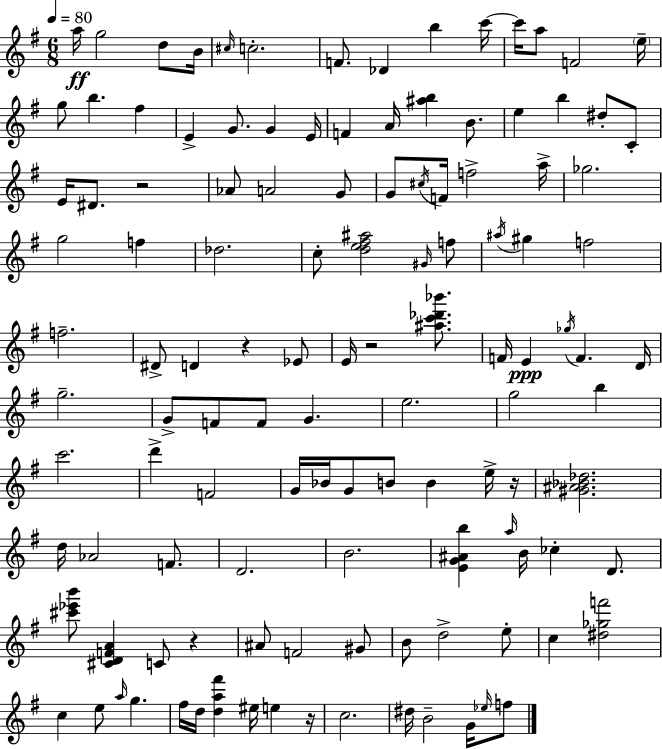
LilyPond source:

{
  \clef treble
  \numericTimeSignature
  \time 6/8
  \key e \minor
  \tempo 4 = 80
  a''16\ff g''2 d''8 b'16 | \grace { cis''16 } c''2.-. | f'8. des'4 b''4 c'''16~ | c'''16 a''8 f'2 \parenthesize e''16-- | \break g''8 b''4. fis''4 | e'4-> g'8. g'4 e'16 | f'4 a'16 <ais'' b''>4 b'8. | e''4 b''4 dis''8-. c'8-. | \break e'16 dis'8. r2 | aes'8 a'2 g'8 | g'8 \acciaccatura { cis''16 } f'16 f''2-> a''16-> | ges''2. | \break g''2 f''4 | des''2. | c''8-. <d'' e'' fis'' ais''>2 \grace { gis'16 } f''8 | \acciaccatura { ais''16 } gis''4 f''2 | \break f''2.-- | dis'8-> d'4 r4 ees'8 | e'16 r2 <ais'' c''' des''' bes'''>8. | f'16 e'4\ppp \acciaccatura { ges''16 } f'4. d'16 | \break g''2.-- | g'8-> f'8 f'8 g'4. | e''2. | g''2 b''4 | \break c'''2. | d'''4-> f'2 | g'16 bes'16 g'8 b'8 b'4 e''16-> r16 | <gis' ais' bes' des''>2. | \break d''16 aes'2 f'8. | d'2. | b'2. | <e' g' ais' b''>4 \grace { a''16 } b'16 ces''4-. d'8. | \break <cis''' ees''' b'''>8 <cis' d' f' a'>4 c'8 r4 | ais'8 f'2 gis'8 | b'8 d''2-> e''8-. | c''4 <dis'' ges'' f'''>2 | \break c''4 e''8 \grace { a''16 } g''4. | fis''16 d''16 <d'' a'' fis'''>4 eis''16 e''4 r16 | c''2. | dis''16 b'2-- g'16 \grace { ees''16 } f''8 | \break \bar "|."
}